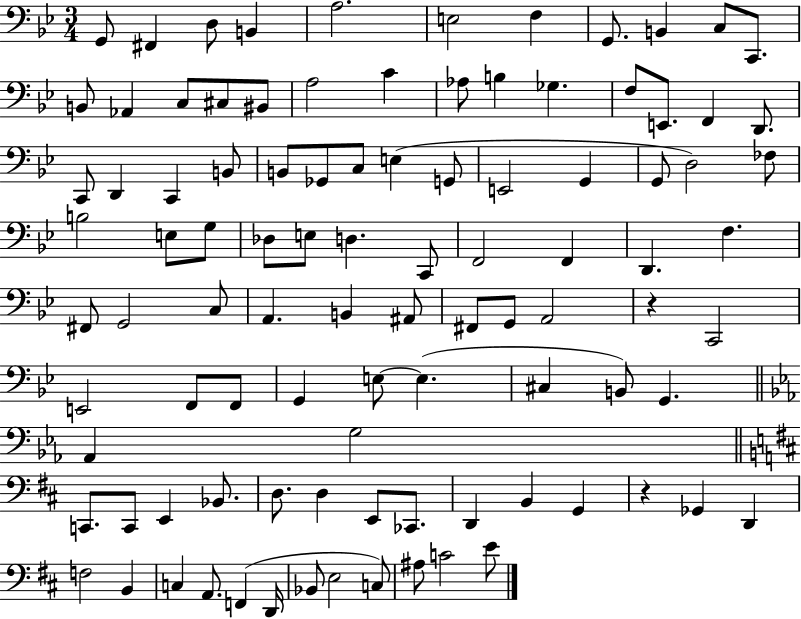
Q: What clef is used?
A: bass